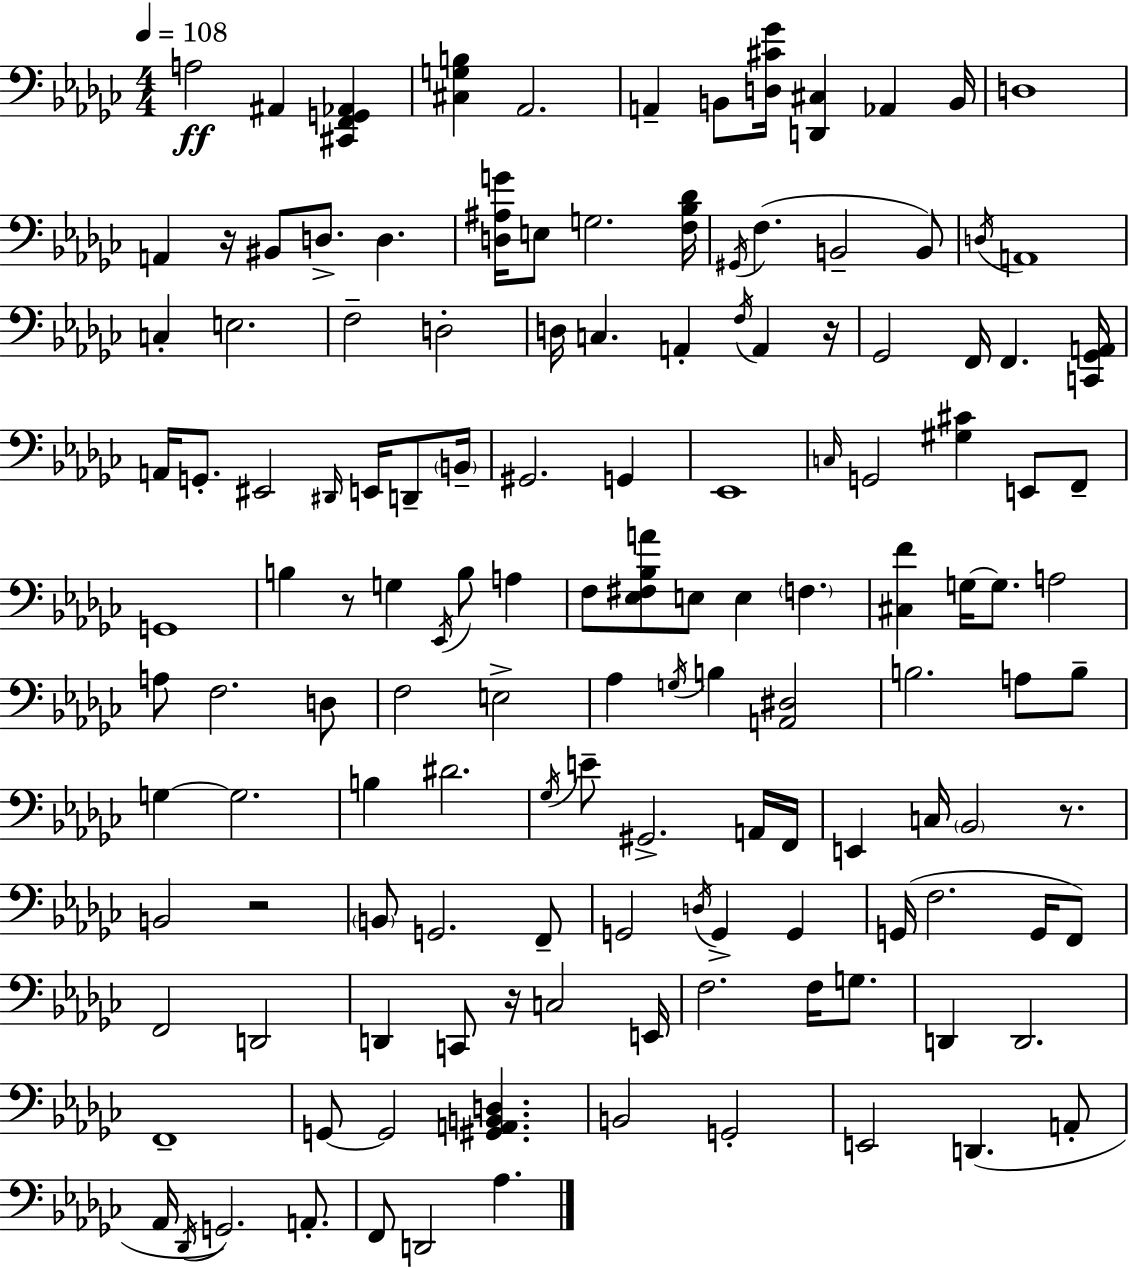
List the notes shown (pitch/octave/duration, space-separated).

A3/h A#2/q [C#2,F2,G2,Ab2]/q [C#3,G3,B3]/q Ab2/h. A2/q B2/e [D3,C#4,Gb4]/s [D2,C#3]/q Ab2/q B2/s D3/w A2/q R/s B#2/e D3/e. D3/q. [D3,A#3,G4]/s E3/e G3/h. [F3,Bb3,Db4]/s {G#2/s} F3/q. B2/h B2/e {D3/s} A2/w C3/q E3/h. F3/h D3/h D3/s C3/q. A2/q {F3/s} A2/q R/s Gb2/h F2/s F2/q. [C2,Gb2,A2]/s A2/s G2/e. E#2/h {D#2/s} E2/s D2/e B2/s G#2/h. G2/q Eb2/w {C3/s} G2/h [G#3,C#4]/q E2/e F2/e G2/w B3/q R/e G3/q {Eb2/s} B3/e A3/q F3/e [Eb3,F#3,Bb3,A4]/e E3/e E3/q F3/q. [C#3,F4]/q G3/s G3/e. A3/h A3/e F3/h. D3/e F3/h E3/h Ab3/q {G3/s} B3/q [A2,D#3]/h B3/h. A3/e B3/e G3/q G3/h. B3/q D#4/h. {Gb3/s} E4/e G#2/h. A2/s F2/s E2/q C3/s Bb2/h R/e. B2/h R/h B2/e G2/h. F2/e G2/h {D3/s} G2/q G2/q G2/s F3/h. G2/s F2/e F2/h D2/h D2/q C2/e R/s C3/h E2/s F3/h. F3/s G3/e. D2/q D2/h. F2/w G2/e G2/h [G#2,A2,B2,D3]/q. B2/h G2/h E2/h D2/q. A2/e Ab2/s {Db2/s} G2/h. A2/e. F2/e D2/h Ab3/q.